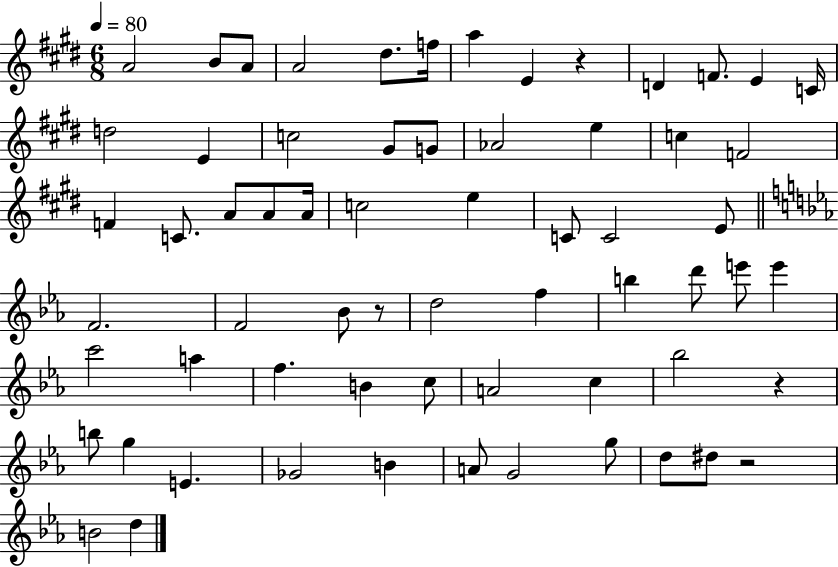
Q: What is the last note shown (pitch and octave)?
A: D5